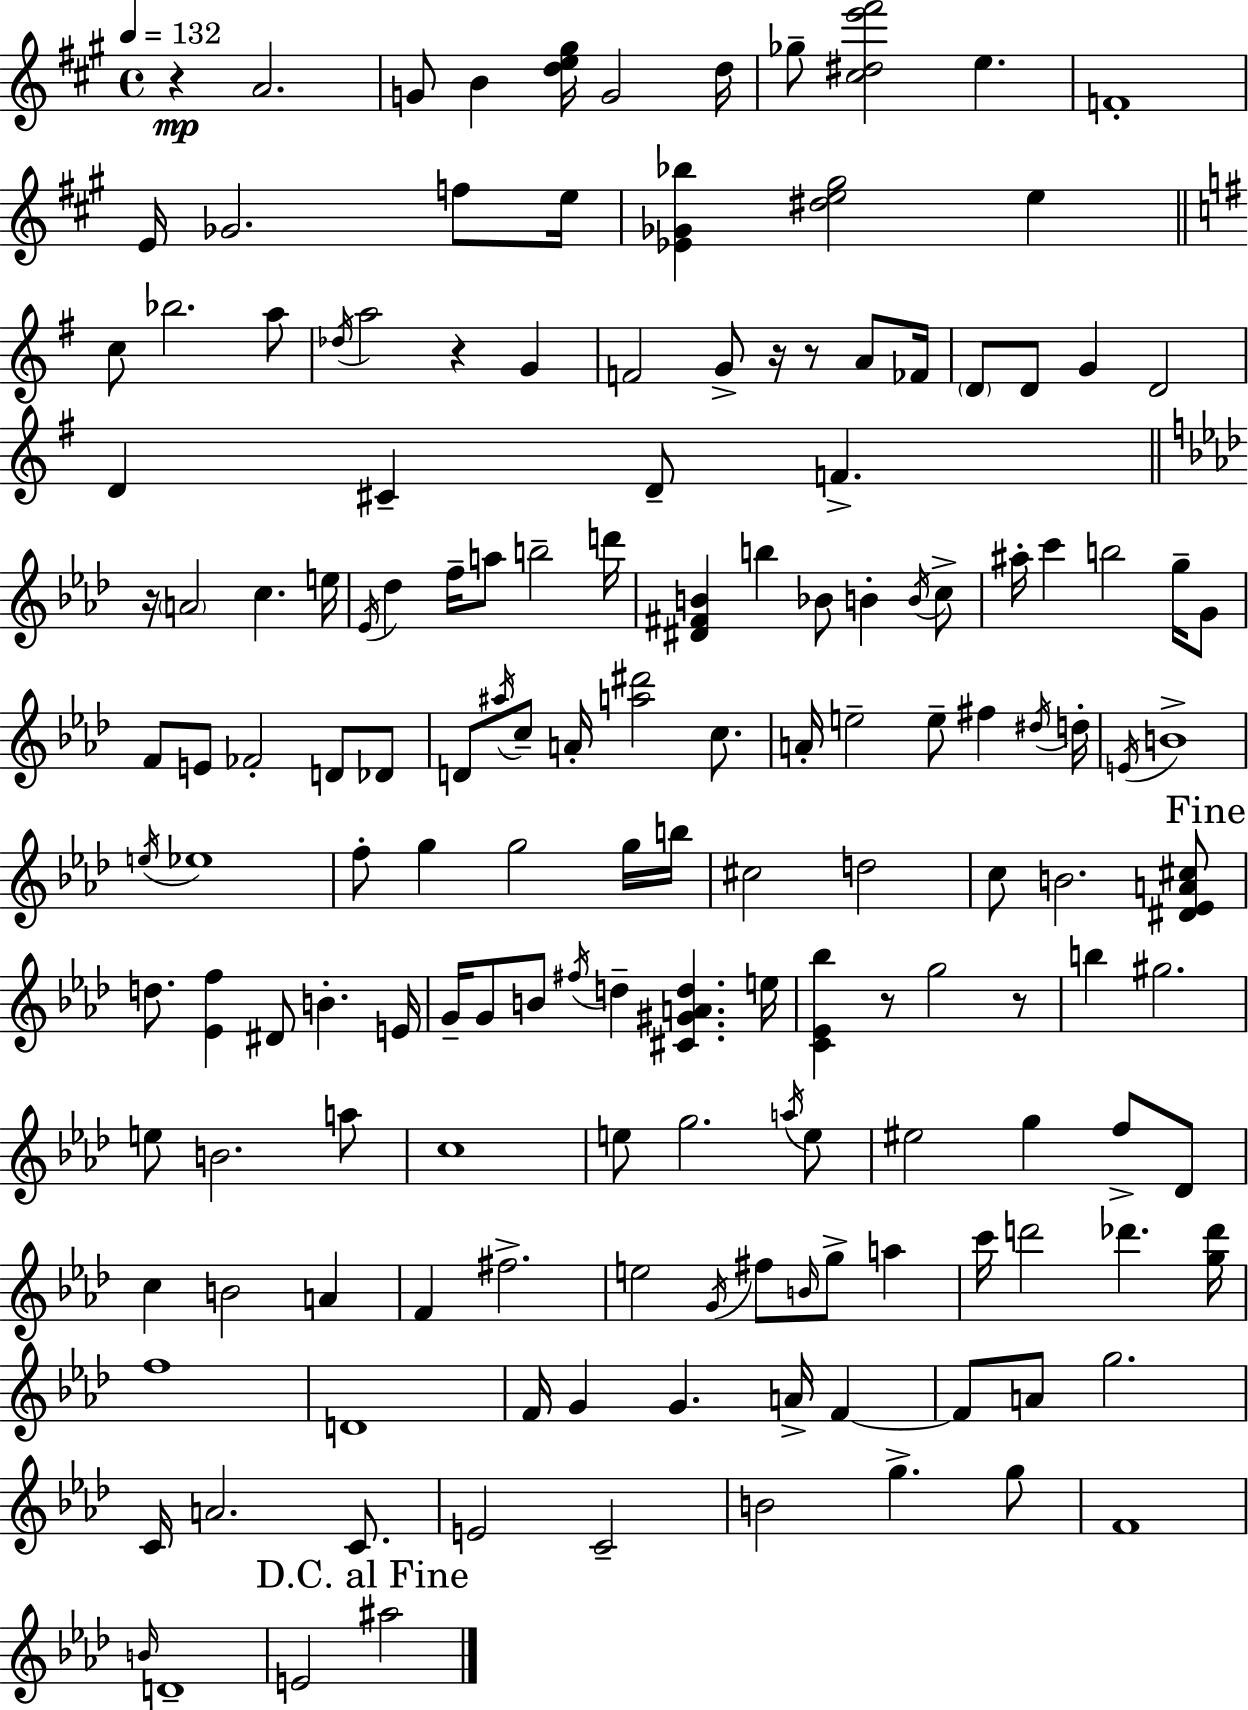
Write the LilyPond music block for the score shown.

{
  \clef treble
  \time 4/4
  \defaultTimeSignature
  \key a \major
  \tempo 4 = 132
  r4\mp a'2. | g'8 b'4 <d'' e'' gis''>16 g'2 d''16 | ges''8-- <cis'' dis'' e''' fis'''>2 e''4. | f'1-. | \break e'16 ges'2. f''8 e''16 | <ees' ges' bes''>4 <dis'' e'' gis''>2 e''4 | \bar "||" \break \key e \minor c''8 bes''2. a''8 | \acciaccatura { des''16 } a''2 r4 g'4 | f'2 g'8-> r16 r8 a'8 fes'16 | \parenthesize d'8 d'8 g'4 d'2 | \break d'4 cis'4-- d'8-- f'4.-> | \bar "||" \break \key aes \major r16 \parenthesize a'2 c''4. e''16 | \acciaccatura { ees'16 } des''4 f''16-- a''8 b''2-- d'''16 | <dis' fis' b'>4 b''4 bes'8 b'4-. \acciaccatura { b'16 } c''8-> | ais''16-. c'''4 b''2 g''16-- g'8 | \break f'8 e'8 fes'2-. d'8 des'8 | d'8 \acciaccatura { ais''16 } c''8-- a'16-. <a'' dis'''>2 c''8. | a'16-. e''2-- e''8-- fis''4 \acciaccatura { dis''16 } d''16-. | \acciaccatura { e'16 } b'1-> | \break \acciaccatura { e''16 } ees''1 | f''8-. g''4 g''2 g''16 b''16 | cis''2 d''2 | c''8 b'2. <dis' ees' a' cis''>8 | \break \once \override Score.RehearsalMark.break-visibility = #begin-of-line-invisible \once \override Score.RehearsalMark.self-alignment-X = #RIGHT \mark "Fine" d''8. <ees' f''>4 dis'8 b'4.-. e'16 | g'16-- g'8 b'8 \acciaccatura { fis''16 } d''4-- <cis' gis' a' d''>4. e''16 | <c' ees' bes''>4 r8 g''2 r8 | b''4 gis''2. | \break e''8 b'2. a''8 | c''1 | e''8 g''2. \acciaccatura { a''16 } e''8 | eis''2 g''4 f''8-> des'8 | \break c''4 b'2 a'4 | f'4 fis''2.-> | e''2 \acciaccatura { g'16 } fis''8 \grace { b'16 } g''8-> a''4 | c'''16 d'''2 des'''4. <g'' des'''>16 | \break f''1 | d'1 | f'16 g'4 g'4. a'16-> f'4~ | f'8 a'8 g''2. | \break c'16 a'2. c'8. | e'2 c'2-- | b'2 g''4.-> g''8 | f'1 | \break \grace { b'16 } d'1-- | e'2 ais''2 | \once \override Score.RehearsalMark.break-visibility = #begin-of-line-invisible \once \override Score.RehearsalMark.self-alignment-X = #RIGHT \mark "D.C. al Fine" \bar "|."
}